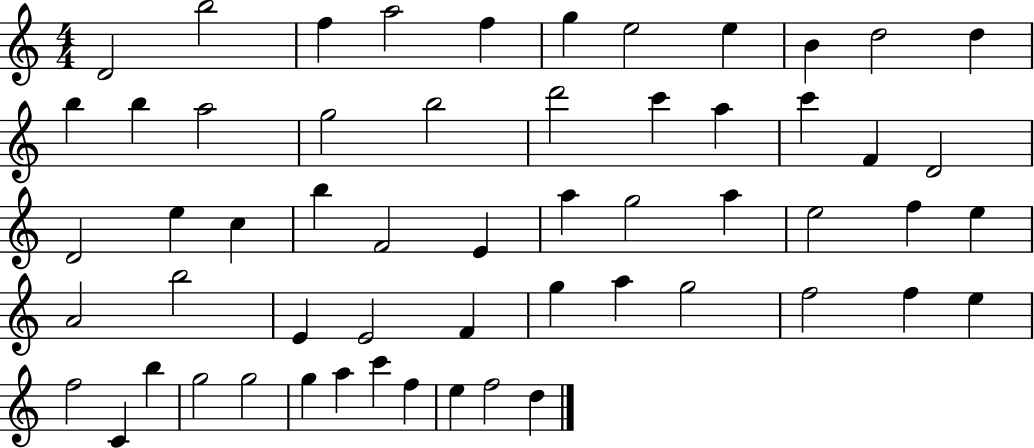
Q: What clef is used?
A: treble